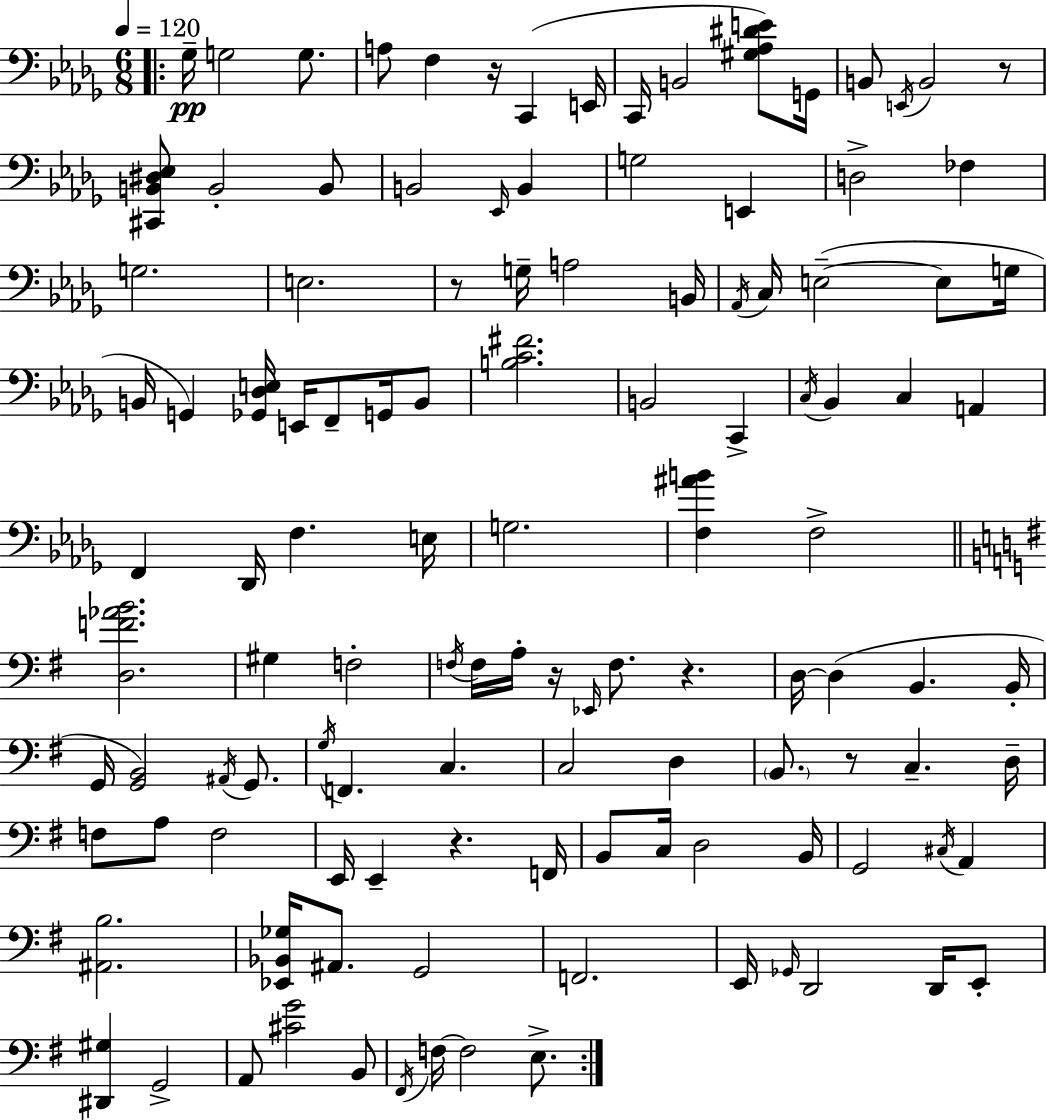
Gb3/s G3/h G3/e. A3/e F3/q R/s C2/q E2/s C2/s B2/h [G#3,Ab3,D#4,E4]/e G2/s B2/e {E2/s} B2/h R/e [C#2,B2,D#3,Eb3]/e B2/h B2/e B2/h {Eb2/s} B2/q G3/h E2/q D3/h Fb3/q G3/h. E3/h. R/e G3/s A3/h B2/s {Ab2/s} C3/s E3/h E3/e G3/s B2/s G2/q [Gb2,Db3,E3]/s E2/s F2/e G2/s B2/e [B3,C4,F#4]/h. B2/h C2/q {C3/s} Bb2/q C3/q A2/q F2/q Db2/s F3/q. E3/s G3/h. [F3,A#4,B4]/q F3/h [D3,F4,Ab4,B4]/h. G#3/q F3/h {F3/s} F3/s A3/s R/s {Eb2/s} F3/e. R/q. D3/s D3/q B2/q. B2/s G2/s [G2,B2]/h {A#2/s} G2/e. {G3/s} F2/q. C3/q. C3/h D3/q B2/e. R/e C3/q. D3/s F3/e A3/e F3/h E2/s E2/q R/q. F2/s B2/e C3/s D3/h B2/s G2/h {C#3/s} A2/q [A#2,B3]/h. [Eb2,Bb2,Gb3]/s A#2/e. G2/h F2/h. E2/s {Gb2/s} D2/h D2/s E2/e [D#2,G#3]/q G2/h A2/e [C#4,G4]/h B2/e {F#2/s} F3/s F3/h E3/e.